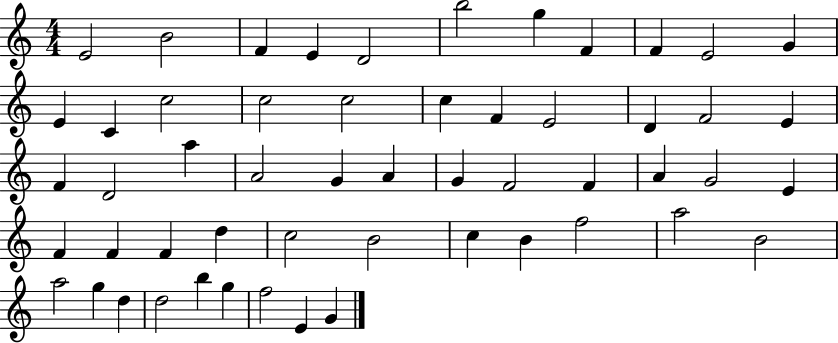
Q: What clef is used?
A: treble